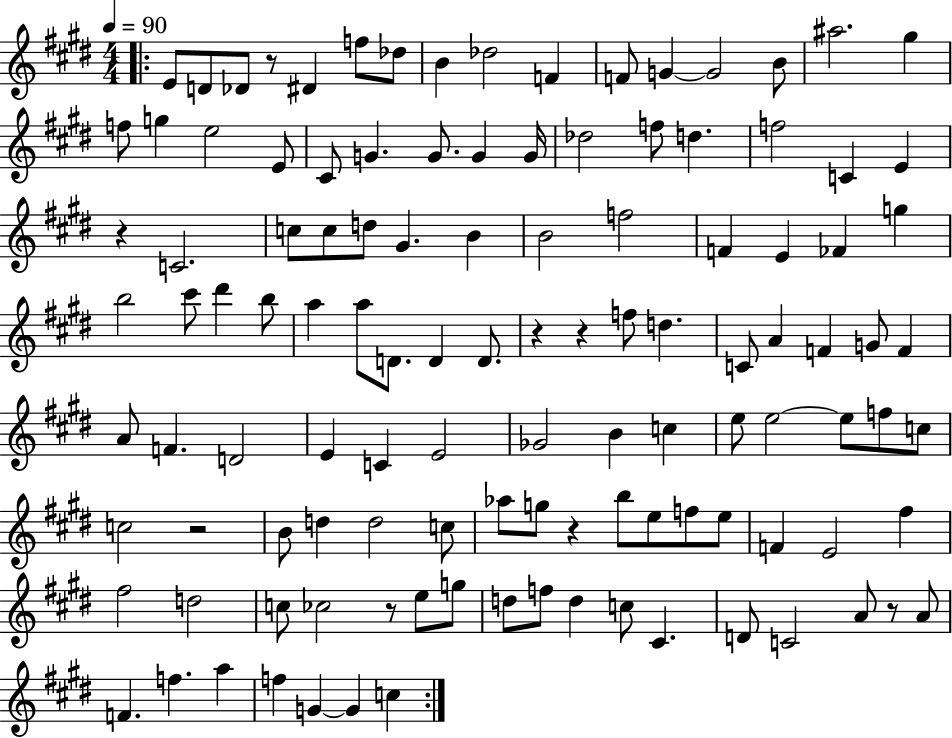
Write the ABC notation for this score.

X:1
T:
M:4/4
L:1/8
Q:1/4=90
K:E
|: E =D _D z ^D2 =f _d | B2 _d4 =F2 | =F =G2- =G4 B | ^a6 g2 |
=f =g2 e4 E | C =G3 =G3/2 =G2 =G/2 | _d4 =f =d3 | =f4 =C2 E2 |
z2 =C6 | =c =c =d G3 B2 | B4 =f4 | =F2 E2 _F2 =g2 |
b4 c' d'2 b | a2 a =D3/2 =D2 =D3/2 | z2 z2 =f =d3 | =C A2 =F2 =G =F2 |
A =F3 =D4 | E2 =C2 E4 | _G4 B2 =c2 | e e4- e =f =c |
=c4 z4 | B =d2 =d4 =c | _a =g z2 b e =f e | =F2 E4 ^f2 |
f4 =d4 | =c _c4 z e =g | =d =f =d2 =c ^C3 | =D =C4 A z A |
=F3 =f3 a2 | =f2 =G2- =G2 =c2 :|